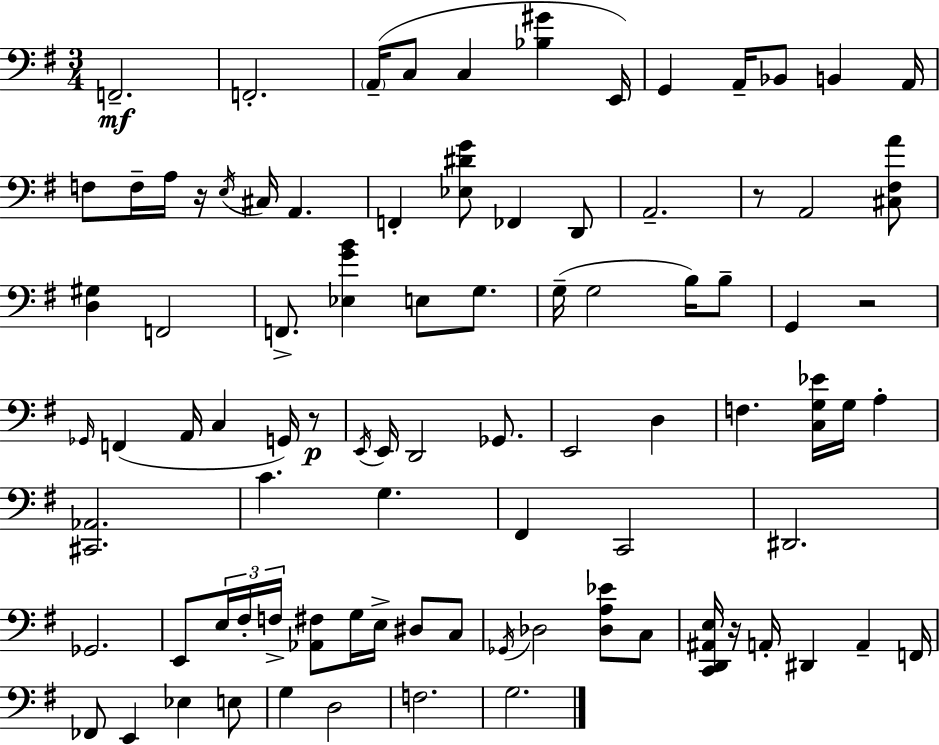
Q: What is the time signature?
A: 3/4